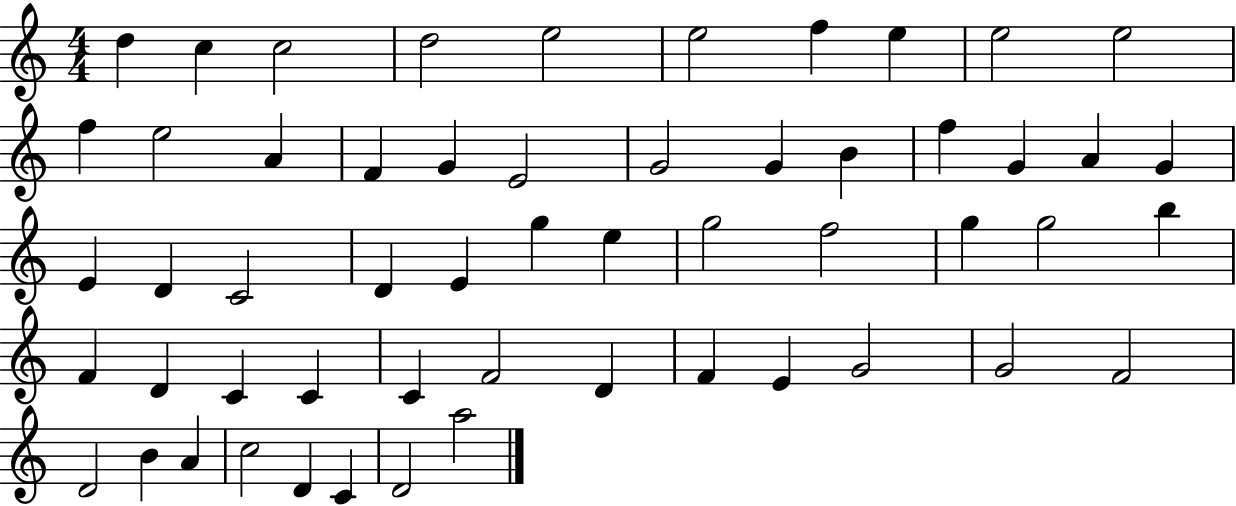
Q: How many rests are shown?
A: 0